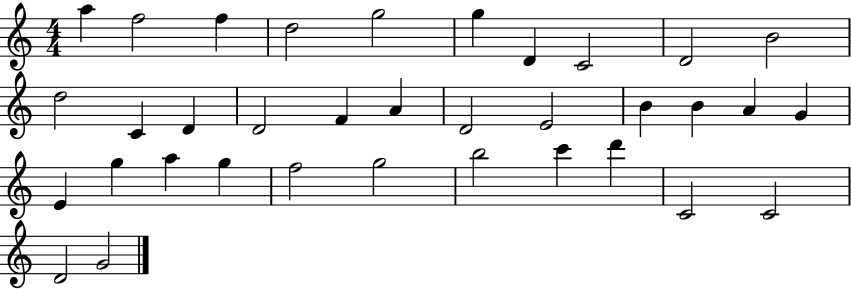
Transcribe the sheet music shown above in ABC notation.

X:1
T:
M:4/4
L:1/8
K:C
a2 f4 f2 | d4 g4 | g2 D2 C4 | D4 B4 |
d4 C2 D2 | D4 F2 A2 | D4 E4 | B2 B2 A2 G2 |
E2 g2 a2 g2 | f4 g4 | b4 c'2 d'2 | C4 C4 |
D4 G4 |]